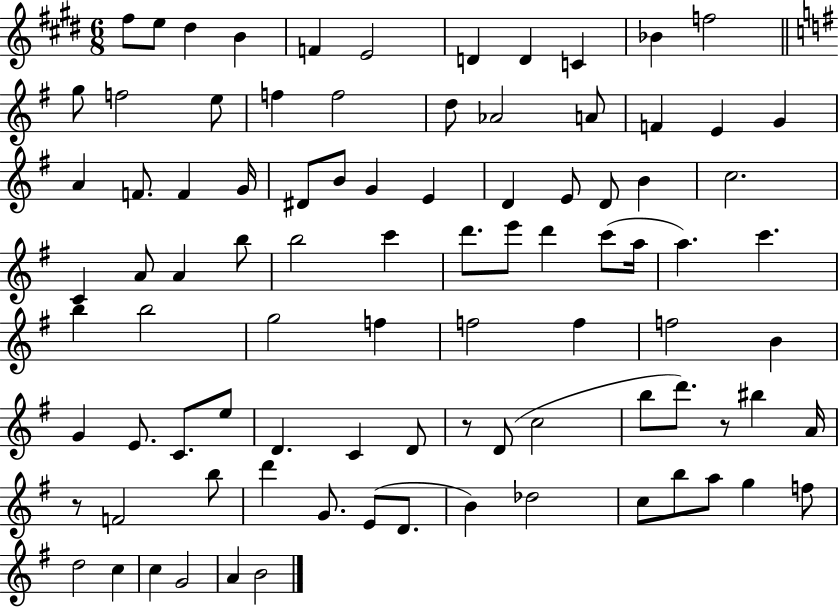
{
  \clef treble
  \numericTimeSignature
  \time 6/8
  \key e \major
  fis''8 e''8 dis''4 b'4 | f'4 e'2 | d'4 d'4 c'4 | bes'4 f''2 | \break \bar "||" \break \key g \major g''8 f''2 e''8 | f''4 f''2 | d''8 aes'2 a'8 | f'4 e'4 g'4 | \break a'4 f'8. f'4 g'16 | dis'8 b'8 g'4 e'4 | d'4 e'8 d'8 b'4 | c''2. | \break c'4 a'8 a'4 b''8 | b''2 c'''4 | d'''8. e'''8 d'''4 c'''8( a''16 | a''4.) c'''4. | \break b''4 b''2 | g''2 f''4 | f''2 f''4 | f''2 b'4 | \break g'4 e'8. c'8. e''8 | d'4. c'4 d'8 | r8 d'8( c''2 | b''8 d'''8.) r8 bis''4 a'16 | \break r8 f'2 b''8 | d'''4 g'8. e'8( d'8. | b'4) des''2 | c''8 b''8 a''8 g''4 f''8 | \break d''2 c''4 | c''4 g'2 | a'4 b'2 | \bar "|."
}